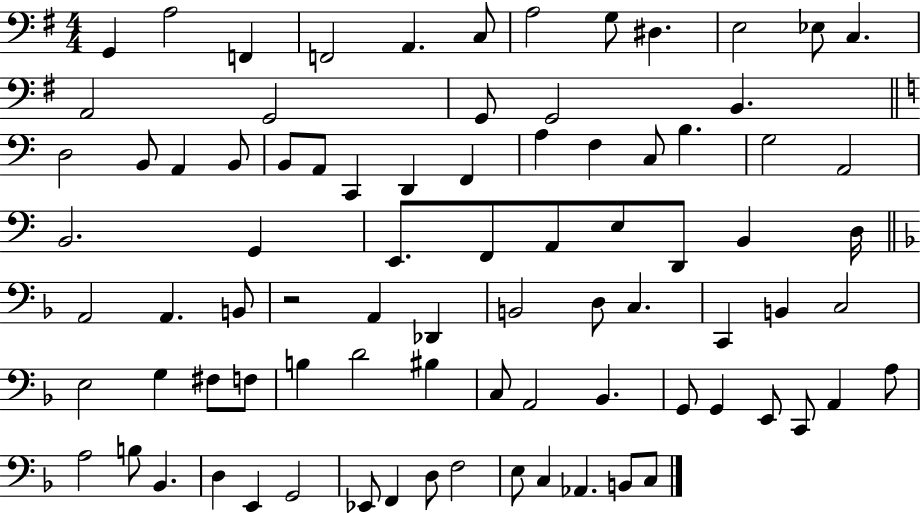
G2/q A3/h F2/q F2/h A2/q. C3/e A3/h G3/e D#3/q. E3/h Eb3/e C3/q. A2/h G2/h G2/e G2/h B2/q. D3/h B2/e A2/q B2/e B2/e A2/e C2/q D2/q F2/q A3/q F3/q C3/e B3/q. G3/h A2/h B2/h. G2/q E2/e. F2/e A2/e E3/e D2/e B2/q D3/s A2/h A2/q. B2/e R/h A2/q Db2/q B2/h D3/e C3/q. C2/q B2/q C3/h E3/h G3/q F#3/e F3/e B3/q D4/h B#3/q C3/e A2/h Bb2/q. G2/e G2/q E2/e C2/e A2/q A3/e A3/h B3/e Bb2/q. D3/q E2/q G2/h Eb2/e F2/q D3/e F3/h E3/e C3/q Ab2/q. B2/e C3/e